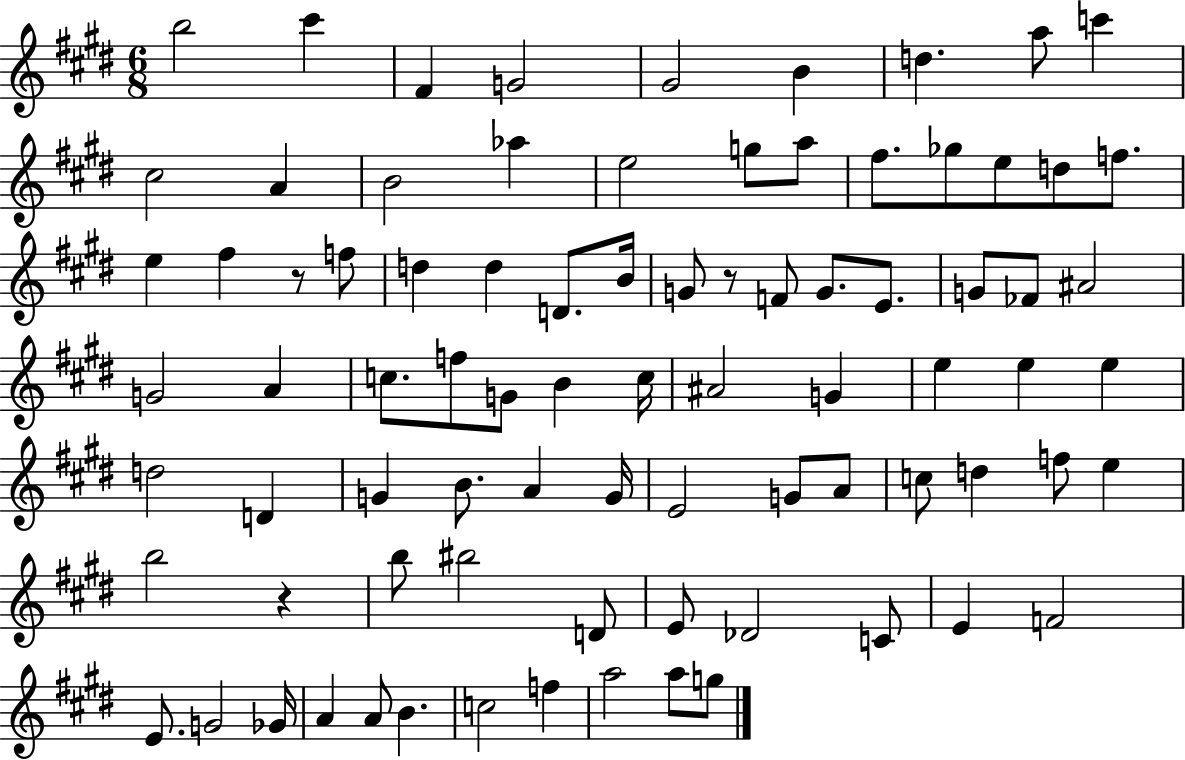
B5/h C#6/q F#4/q G4/h G#4/h B4/q D5/q. A5/e C6/q C#5/h A4/q B4/h Ab5/q E5/h G5/e A5/e F#5/e. Gb5/e E5/e D5/e F5/e. E5/q F#5/q R/e F5/e D5/q D5/q D4/e. B4/s G4/e R/e F4/e G4/e. E4/e. G4/e Fb4/e A#4/h G4/h A4/q C5/e. F5/e G4/e B4/q C5/s A#4/h G4/q E5/q E5/q E5/q D5/h D4/q G4/q B4/e. A4/q G4/s E4/h G4/e A4/e C5/e D5/q F5/e E5/q B5/h R/q B5/e B#5/h D4/e E4/e Db4/h C4/e E4/q F4/h E4/e. G4/h Gb4/s A4/q A4/e B4/q. C5/h F5/q A5/h A5/e G5/e